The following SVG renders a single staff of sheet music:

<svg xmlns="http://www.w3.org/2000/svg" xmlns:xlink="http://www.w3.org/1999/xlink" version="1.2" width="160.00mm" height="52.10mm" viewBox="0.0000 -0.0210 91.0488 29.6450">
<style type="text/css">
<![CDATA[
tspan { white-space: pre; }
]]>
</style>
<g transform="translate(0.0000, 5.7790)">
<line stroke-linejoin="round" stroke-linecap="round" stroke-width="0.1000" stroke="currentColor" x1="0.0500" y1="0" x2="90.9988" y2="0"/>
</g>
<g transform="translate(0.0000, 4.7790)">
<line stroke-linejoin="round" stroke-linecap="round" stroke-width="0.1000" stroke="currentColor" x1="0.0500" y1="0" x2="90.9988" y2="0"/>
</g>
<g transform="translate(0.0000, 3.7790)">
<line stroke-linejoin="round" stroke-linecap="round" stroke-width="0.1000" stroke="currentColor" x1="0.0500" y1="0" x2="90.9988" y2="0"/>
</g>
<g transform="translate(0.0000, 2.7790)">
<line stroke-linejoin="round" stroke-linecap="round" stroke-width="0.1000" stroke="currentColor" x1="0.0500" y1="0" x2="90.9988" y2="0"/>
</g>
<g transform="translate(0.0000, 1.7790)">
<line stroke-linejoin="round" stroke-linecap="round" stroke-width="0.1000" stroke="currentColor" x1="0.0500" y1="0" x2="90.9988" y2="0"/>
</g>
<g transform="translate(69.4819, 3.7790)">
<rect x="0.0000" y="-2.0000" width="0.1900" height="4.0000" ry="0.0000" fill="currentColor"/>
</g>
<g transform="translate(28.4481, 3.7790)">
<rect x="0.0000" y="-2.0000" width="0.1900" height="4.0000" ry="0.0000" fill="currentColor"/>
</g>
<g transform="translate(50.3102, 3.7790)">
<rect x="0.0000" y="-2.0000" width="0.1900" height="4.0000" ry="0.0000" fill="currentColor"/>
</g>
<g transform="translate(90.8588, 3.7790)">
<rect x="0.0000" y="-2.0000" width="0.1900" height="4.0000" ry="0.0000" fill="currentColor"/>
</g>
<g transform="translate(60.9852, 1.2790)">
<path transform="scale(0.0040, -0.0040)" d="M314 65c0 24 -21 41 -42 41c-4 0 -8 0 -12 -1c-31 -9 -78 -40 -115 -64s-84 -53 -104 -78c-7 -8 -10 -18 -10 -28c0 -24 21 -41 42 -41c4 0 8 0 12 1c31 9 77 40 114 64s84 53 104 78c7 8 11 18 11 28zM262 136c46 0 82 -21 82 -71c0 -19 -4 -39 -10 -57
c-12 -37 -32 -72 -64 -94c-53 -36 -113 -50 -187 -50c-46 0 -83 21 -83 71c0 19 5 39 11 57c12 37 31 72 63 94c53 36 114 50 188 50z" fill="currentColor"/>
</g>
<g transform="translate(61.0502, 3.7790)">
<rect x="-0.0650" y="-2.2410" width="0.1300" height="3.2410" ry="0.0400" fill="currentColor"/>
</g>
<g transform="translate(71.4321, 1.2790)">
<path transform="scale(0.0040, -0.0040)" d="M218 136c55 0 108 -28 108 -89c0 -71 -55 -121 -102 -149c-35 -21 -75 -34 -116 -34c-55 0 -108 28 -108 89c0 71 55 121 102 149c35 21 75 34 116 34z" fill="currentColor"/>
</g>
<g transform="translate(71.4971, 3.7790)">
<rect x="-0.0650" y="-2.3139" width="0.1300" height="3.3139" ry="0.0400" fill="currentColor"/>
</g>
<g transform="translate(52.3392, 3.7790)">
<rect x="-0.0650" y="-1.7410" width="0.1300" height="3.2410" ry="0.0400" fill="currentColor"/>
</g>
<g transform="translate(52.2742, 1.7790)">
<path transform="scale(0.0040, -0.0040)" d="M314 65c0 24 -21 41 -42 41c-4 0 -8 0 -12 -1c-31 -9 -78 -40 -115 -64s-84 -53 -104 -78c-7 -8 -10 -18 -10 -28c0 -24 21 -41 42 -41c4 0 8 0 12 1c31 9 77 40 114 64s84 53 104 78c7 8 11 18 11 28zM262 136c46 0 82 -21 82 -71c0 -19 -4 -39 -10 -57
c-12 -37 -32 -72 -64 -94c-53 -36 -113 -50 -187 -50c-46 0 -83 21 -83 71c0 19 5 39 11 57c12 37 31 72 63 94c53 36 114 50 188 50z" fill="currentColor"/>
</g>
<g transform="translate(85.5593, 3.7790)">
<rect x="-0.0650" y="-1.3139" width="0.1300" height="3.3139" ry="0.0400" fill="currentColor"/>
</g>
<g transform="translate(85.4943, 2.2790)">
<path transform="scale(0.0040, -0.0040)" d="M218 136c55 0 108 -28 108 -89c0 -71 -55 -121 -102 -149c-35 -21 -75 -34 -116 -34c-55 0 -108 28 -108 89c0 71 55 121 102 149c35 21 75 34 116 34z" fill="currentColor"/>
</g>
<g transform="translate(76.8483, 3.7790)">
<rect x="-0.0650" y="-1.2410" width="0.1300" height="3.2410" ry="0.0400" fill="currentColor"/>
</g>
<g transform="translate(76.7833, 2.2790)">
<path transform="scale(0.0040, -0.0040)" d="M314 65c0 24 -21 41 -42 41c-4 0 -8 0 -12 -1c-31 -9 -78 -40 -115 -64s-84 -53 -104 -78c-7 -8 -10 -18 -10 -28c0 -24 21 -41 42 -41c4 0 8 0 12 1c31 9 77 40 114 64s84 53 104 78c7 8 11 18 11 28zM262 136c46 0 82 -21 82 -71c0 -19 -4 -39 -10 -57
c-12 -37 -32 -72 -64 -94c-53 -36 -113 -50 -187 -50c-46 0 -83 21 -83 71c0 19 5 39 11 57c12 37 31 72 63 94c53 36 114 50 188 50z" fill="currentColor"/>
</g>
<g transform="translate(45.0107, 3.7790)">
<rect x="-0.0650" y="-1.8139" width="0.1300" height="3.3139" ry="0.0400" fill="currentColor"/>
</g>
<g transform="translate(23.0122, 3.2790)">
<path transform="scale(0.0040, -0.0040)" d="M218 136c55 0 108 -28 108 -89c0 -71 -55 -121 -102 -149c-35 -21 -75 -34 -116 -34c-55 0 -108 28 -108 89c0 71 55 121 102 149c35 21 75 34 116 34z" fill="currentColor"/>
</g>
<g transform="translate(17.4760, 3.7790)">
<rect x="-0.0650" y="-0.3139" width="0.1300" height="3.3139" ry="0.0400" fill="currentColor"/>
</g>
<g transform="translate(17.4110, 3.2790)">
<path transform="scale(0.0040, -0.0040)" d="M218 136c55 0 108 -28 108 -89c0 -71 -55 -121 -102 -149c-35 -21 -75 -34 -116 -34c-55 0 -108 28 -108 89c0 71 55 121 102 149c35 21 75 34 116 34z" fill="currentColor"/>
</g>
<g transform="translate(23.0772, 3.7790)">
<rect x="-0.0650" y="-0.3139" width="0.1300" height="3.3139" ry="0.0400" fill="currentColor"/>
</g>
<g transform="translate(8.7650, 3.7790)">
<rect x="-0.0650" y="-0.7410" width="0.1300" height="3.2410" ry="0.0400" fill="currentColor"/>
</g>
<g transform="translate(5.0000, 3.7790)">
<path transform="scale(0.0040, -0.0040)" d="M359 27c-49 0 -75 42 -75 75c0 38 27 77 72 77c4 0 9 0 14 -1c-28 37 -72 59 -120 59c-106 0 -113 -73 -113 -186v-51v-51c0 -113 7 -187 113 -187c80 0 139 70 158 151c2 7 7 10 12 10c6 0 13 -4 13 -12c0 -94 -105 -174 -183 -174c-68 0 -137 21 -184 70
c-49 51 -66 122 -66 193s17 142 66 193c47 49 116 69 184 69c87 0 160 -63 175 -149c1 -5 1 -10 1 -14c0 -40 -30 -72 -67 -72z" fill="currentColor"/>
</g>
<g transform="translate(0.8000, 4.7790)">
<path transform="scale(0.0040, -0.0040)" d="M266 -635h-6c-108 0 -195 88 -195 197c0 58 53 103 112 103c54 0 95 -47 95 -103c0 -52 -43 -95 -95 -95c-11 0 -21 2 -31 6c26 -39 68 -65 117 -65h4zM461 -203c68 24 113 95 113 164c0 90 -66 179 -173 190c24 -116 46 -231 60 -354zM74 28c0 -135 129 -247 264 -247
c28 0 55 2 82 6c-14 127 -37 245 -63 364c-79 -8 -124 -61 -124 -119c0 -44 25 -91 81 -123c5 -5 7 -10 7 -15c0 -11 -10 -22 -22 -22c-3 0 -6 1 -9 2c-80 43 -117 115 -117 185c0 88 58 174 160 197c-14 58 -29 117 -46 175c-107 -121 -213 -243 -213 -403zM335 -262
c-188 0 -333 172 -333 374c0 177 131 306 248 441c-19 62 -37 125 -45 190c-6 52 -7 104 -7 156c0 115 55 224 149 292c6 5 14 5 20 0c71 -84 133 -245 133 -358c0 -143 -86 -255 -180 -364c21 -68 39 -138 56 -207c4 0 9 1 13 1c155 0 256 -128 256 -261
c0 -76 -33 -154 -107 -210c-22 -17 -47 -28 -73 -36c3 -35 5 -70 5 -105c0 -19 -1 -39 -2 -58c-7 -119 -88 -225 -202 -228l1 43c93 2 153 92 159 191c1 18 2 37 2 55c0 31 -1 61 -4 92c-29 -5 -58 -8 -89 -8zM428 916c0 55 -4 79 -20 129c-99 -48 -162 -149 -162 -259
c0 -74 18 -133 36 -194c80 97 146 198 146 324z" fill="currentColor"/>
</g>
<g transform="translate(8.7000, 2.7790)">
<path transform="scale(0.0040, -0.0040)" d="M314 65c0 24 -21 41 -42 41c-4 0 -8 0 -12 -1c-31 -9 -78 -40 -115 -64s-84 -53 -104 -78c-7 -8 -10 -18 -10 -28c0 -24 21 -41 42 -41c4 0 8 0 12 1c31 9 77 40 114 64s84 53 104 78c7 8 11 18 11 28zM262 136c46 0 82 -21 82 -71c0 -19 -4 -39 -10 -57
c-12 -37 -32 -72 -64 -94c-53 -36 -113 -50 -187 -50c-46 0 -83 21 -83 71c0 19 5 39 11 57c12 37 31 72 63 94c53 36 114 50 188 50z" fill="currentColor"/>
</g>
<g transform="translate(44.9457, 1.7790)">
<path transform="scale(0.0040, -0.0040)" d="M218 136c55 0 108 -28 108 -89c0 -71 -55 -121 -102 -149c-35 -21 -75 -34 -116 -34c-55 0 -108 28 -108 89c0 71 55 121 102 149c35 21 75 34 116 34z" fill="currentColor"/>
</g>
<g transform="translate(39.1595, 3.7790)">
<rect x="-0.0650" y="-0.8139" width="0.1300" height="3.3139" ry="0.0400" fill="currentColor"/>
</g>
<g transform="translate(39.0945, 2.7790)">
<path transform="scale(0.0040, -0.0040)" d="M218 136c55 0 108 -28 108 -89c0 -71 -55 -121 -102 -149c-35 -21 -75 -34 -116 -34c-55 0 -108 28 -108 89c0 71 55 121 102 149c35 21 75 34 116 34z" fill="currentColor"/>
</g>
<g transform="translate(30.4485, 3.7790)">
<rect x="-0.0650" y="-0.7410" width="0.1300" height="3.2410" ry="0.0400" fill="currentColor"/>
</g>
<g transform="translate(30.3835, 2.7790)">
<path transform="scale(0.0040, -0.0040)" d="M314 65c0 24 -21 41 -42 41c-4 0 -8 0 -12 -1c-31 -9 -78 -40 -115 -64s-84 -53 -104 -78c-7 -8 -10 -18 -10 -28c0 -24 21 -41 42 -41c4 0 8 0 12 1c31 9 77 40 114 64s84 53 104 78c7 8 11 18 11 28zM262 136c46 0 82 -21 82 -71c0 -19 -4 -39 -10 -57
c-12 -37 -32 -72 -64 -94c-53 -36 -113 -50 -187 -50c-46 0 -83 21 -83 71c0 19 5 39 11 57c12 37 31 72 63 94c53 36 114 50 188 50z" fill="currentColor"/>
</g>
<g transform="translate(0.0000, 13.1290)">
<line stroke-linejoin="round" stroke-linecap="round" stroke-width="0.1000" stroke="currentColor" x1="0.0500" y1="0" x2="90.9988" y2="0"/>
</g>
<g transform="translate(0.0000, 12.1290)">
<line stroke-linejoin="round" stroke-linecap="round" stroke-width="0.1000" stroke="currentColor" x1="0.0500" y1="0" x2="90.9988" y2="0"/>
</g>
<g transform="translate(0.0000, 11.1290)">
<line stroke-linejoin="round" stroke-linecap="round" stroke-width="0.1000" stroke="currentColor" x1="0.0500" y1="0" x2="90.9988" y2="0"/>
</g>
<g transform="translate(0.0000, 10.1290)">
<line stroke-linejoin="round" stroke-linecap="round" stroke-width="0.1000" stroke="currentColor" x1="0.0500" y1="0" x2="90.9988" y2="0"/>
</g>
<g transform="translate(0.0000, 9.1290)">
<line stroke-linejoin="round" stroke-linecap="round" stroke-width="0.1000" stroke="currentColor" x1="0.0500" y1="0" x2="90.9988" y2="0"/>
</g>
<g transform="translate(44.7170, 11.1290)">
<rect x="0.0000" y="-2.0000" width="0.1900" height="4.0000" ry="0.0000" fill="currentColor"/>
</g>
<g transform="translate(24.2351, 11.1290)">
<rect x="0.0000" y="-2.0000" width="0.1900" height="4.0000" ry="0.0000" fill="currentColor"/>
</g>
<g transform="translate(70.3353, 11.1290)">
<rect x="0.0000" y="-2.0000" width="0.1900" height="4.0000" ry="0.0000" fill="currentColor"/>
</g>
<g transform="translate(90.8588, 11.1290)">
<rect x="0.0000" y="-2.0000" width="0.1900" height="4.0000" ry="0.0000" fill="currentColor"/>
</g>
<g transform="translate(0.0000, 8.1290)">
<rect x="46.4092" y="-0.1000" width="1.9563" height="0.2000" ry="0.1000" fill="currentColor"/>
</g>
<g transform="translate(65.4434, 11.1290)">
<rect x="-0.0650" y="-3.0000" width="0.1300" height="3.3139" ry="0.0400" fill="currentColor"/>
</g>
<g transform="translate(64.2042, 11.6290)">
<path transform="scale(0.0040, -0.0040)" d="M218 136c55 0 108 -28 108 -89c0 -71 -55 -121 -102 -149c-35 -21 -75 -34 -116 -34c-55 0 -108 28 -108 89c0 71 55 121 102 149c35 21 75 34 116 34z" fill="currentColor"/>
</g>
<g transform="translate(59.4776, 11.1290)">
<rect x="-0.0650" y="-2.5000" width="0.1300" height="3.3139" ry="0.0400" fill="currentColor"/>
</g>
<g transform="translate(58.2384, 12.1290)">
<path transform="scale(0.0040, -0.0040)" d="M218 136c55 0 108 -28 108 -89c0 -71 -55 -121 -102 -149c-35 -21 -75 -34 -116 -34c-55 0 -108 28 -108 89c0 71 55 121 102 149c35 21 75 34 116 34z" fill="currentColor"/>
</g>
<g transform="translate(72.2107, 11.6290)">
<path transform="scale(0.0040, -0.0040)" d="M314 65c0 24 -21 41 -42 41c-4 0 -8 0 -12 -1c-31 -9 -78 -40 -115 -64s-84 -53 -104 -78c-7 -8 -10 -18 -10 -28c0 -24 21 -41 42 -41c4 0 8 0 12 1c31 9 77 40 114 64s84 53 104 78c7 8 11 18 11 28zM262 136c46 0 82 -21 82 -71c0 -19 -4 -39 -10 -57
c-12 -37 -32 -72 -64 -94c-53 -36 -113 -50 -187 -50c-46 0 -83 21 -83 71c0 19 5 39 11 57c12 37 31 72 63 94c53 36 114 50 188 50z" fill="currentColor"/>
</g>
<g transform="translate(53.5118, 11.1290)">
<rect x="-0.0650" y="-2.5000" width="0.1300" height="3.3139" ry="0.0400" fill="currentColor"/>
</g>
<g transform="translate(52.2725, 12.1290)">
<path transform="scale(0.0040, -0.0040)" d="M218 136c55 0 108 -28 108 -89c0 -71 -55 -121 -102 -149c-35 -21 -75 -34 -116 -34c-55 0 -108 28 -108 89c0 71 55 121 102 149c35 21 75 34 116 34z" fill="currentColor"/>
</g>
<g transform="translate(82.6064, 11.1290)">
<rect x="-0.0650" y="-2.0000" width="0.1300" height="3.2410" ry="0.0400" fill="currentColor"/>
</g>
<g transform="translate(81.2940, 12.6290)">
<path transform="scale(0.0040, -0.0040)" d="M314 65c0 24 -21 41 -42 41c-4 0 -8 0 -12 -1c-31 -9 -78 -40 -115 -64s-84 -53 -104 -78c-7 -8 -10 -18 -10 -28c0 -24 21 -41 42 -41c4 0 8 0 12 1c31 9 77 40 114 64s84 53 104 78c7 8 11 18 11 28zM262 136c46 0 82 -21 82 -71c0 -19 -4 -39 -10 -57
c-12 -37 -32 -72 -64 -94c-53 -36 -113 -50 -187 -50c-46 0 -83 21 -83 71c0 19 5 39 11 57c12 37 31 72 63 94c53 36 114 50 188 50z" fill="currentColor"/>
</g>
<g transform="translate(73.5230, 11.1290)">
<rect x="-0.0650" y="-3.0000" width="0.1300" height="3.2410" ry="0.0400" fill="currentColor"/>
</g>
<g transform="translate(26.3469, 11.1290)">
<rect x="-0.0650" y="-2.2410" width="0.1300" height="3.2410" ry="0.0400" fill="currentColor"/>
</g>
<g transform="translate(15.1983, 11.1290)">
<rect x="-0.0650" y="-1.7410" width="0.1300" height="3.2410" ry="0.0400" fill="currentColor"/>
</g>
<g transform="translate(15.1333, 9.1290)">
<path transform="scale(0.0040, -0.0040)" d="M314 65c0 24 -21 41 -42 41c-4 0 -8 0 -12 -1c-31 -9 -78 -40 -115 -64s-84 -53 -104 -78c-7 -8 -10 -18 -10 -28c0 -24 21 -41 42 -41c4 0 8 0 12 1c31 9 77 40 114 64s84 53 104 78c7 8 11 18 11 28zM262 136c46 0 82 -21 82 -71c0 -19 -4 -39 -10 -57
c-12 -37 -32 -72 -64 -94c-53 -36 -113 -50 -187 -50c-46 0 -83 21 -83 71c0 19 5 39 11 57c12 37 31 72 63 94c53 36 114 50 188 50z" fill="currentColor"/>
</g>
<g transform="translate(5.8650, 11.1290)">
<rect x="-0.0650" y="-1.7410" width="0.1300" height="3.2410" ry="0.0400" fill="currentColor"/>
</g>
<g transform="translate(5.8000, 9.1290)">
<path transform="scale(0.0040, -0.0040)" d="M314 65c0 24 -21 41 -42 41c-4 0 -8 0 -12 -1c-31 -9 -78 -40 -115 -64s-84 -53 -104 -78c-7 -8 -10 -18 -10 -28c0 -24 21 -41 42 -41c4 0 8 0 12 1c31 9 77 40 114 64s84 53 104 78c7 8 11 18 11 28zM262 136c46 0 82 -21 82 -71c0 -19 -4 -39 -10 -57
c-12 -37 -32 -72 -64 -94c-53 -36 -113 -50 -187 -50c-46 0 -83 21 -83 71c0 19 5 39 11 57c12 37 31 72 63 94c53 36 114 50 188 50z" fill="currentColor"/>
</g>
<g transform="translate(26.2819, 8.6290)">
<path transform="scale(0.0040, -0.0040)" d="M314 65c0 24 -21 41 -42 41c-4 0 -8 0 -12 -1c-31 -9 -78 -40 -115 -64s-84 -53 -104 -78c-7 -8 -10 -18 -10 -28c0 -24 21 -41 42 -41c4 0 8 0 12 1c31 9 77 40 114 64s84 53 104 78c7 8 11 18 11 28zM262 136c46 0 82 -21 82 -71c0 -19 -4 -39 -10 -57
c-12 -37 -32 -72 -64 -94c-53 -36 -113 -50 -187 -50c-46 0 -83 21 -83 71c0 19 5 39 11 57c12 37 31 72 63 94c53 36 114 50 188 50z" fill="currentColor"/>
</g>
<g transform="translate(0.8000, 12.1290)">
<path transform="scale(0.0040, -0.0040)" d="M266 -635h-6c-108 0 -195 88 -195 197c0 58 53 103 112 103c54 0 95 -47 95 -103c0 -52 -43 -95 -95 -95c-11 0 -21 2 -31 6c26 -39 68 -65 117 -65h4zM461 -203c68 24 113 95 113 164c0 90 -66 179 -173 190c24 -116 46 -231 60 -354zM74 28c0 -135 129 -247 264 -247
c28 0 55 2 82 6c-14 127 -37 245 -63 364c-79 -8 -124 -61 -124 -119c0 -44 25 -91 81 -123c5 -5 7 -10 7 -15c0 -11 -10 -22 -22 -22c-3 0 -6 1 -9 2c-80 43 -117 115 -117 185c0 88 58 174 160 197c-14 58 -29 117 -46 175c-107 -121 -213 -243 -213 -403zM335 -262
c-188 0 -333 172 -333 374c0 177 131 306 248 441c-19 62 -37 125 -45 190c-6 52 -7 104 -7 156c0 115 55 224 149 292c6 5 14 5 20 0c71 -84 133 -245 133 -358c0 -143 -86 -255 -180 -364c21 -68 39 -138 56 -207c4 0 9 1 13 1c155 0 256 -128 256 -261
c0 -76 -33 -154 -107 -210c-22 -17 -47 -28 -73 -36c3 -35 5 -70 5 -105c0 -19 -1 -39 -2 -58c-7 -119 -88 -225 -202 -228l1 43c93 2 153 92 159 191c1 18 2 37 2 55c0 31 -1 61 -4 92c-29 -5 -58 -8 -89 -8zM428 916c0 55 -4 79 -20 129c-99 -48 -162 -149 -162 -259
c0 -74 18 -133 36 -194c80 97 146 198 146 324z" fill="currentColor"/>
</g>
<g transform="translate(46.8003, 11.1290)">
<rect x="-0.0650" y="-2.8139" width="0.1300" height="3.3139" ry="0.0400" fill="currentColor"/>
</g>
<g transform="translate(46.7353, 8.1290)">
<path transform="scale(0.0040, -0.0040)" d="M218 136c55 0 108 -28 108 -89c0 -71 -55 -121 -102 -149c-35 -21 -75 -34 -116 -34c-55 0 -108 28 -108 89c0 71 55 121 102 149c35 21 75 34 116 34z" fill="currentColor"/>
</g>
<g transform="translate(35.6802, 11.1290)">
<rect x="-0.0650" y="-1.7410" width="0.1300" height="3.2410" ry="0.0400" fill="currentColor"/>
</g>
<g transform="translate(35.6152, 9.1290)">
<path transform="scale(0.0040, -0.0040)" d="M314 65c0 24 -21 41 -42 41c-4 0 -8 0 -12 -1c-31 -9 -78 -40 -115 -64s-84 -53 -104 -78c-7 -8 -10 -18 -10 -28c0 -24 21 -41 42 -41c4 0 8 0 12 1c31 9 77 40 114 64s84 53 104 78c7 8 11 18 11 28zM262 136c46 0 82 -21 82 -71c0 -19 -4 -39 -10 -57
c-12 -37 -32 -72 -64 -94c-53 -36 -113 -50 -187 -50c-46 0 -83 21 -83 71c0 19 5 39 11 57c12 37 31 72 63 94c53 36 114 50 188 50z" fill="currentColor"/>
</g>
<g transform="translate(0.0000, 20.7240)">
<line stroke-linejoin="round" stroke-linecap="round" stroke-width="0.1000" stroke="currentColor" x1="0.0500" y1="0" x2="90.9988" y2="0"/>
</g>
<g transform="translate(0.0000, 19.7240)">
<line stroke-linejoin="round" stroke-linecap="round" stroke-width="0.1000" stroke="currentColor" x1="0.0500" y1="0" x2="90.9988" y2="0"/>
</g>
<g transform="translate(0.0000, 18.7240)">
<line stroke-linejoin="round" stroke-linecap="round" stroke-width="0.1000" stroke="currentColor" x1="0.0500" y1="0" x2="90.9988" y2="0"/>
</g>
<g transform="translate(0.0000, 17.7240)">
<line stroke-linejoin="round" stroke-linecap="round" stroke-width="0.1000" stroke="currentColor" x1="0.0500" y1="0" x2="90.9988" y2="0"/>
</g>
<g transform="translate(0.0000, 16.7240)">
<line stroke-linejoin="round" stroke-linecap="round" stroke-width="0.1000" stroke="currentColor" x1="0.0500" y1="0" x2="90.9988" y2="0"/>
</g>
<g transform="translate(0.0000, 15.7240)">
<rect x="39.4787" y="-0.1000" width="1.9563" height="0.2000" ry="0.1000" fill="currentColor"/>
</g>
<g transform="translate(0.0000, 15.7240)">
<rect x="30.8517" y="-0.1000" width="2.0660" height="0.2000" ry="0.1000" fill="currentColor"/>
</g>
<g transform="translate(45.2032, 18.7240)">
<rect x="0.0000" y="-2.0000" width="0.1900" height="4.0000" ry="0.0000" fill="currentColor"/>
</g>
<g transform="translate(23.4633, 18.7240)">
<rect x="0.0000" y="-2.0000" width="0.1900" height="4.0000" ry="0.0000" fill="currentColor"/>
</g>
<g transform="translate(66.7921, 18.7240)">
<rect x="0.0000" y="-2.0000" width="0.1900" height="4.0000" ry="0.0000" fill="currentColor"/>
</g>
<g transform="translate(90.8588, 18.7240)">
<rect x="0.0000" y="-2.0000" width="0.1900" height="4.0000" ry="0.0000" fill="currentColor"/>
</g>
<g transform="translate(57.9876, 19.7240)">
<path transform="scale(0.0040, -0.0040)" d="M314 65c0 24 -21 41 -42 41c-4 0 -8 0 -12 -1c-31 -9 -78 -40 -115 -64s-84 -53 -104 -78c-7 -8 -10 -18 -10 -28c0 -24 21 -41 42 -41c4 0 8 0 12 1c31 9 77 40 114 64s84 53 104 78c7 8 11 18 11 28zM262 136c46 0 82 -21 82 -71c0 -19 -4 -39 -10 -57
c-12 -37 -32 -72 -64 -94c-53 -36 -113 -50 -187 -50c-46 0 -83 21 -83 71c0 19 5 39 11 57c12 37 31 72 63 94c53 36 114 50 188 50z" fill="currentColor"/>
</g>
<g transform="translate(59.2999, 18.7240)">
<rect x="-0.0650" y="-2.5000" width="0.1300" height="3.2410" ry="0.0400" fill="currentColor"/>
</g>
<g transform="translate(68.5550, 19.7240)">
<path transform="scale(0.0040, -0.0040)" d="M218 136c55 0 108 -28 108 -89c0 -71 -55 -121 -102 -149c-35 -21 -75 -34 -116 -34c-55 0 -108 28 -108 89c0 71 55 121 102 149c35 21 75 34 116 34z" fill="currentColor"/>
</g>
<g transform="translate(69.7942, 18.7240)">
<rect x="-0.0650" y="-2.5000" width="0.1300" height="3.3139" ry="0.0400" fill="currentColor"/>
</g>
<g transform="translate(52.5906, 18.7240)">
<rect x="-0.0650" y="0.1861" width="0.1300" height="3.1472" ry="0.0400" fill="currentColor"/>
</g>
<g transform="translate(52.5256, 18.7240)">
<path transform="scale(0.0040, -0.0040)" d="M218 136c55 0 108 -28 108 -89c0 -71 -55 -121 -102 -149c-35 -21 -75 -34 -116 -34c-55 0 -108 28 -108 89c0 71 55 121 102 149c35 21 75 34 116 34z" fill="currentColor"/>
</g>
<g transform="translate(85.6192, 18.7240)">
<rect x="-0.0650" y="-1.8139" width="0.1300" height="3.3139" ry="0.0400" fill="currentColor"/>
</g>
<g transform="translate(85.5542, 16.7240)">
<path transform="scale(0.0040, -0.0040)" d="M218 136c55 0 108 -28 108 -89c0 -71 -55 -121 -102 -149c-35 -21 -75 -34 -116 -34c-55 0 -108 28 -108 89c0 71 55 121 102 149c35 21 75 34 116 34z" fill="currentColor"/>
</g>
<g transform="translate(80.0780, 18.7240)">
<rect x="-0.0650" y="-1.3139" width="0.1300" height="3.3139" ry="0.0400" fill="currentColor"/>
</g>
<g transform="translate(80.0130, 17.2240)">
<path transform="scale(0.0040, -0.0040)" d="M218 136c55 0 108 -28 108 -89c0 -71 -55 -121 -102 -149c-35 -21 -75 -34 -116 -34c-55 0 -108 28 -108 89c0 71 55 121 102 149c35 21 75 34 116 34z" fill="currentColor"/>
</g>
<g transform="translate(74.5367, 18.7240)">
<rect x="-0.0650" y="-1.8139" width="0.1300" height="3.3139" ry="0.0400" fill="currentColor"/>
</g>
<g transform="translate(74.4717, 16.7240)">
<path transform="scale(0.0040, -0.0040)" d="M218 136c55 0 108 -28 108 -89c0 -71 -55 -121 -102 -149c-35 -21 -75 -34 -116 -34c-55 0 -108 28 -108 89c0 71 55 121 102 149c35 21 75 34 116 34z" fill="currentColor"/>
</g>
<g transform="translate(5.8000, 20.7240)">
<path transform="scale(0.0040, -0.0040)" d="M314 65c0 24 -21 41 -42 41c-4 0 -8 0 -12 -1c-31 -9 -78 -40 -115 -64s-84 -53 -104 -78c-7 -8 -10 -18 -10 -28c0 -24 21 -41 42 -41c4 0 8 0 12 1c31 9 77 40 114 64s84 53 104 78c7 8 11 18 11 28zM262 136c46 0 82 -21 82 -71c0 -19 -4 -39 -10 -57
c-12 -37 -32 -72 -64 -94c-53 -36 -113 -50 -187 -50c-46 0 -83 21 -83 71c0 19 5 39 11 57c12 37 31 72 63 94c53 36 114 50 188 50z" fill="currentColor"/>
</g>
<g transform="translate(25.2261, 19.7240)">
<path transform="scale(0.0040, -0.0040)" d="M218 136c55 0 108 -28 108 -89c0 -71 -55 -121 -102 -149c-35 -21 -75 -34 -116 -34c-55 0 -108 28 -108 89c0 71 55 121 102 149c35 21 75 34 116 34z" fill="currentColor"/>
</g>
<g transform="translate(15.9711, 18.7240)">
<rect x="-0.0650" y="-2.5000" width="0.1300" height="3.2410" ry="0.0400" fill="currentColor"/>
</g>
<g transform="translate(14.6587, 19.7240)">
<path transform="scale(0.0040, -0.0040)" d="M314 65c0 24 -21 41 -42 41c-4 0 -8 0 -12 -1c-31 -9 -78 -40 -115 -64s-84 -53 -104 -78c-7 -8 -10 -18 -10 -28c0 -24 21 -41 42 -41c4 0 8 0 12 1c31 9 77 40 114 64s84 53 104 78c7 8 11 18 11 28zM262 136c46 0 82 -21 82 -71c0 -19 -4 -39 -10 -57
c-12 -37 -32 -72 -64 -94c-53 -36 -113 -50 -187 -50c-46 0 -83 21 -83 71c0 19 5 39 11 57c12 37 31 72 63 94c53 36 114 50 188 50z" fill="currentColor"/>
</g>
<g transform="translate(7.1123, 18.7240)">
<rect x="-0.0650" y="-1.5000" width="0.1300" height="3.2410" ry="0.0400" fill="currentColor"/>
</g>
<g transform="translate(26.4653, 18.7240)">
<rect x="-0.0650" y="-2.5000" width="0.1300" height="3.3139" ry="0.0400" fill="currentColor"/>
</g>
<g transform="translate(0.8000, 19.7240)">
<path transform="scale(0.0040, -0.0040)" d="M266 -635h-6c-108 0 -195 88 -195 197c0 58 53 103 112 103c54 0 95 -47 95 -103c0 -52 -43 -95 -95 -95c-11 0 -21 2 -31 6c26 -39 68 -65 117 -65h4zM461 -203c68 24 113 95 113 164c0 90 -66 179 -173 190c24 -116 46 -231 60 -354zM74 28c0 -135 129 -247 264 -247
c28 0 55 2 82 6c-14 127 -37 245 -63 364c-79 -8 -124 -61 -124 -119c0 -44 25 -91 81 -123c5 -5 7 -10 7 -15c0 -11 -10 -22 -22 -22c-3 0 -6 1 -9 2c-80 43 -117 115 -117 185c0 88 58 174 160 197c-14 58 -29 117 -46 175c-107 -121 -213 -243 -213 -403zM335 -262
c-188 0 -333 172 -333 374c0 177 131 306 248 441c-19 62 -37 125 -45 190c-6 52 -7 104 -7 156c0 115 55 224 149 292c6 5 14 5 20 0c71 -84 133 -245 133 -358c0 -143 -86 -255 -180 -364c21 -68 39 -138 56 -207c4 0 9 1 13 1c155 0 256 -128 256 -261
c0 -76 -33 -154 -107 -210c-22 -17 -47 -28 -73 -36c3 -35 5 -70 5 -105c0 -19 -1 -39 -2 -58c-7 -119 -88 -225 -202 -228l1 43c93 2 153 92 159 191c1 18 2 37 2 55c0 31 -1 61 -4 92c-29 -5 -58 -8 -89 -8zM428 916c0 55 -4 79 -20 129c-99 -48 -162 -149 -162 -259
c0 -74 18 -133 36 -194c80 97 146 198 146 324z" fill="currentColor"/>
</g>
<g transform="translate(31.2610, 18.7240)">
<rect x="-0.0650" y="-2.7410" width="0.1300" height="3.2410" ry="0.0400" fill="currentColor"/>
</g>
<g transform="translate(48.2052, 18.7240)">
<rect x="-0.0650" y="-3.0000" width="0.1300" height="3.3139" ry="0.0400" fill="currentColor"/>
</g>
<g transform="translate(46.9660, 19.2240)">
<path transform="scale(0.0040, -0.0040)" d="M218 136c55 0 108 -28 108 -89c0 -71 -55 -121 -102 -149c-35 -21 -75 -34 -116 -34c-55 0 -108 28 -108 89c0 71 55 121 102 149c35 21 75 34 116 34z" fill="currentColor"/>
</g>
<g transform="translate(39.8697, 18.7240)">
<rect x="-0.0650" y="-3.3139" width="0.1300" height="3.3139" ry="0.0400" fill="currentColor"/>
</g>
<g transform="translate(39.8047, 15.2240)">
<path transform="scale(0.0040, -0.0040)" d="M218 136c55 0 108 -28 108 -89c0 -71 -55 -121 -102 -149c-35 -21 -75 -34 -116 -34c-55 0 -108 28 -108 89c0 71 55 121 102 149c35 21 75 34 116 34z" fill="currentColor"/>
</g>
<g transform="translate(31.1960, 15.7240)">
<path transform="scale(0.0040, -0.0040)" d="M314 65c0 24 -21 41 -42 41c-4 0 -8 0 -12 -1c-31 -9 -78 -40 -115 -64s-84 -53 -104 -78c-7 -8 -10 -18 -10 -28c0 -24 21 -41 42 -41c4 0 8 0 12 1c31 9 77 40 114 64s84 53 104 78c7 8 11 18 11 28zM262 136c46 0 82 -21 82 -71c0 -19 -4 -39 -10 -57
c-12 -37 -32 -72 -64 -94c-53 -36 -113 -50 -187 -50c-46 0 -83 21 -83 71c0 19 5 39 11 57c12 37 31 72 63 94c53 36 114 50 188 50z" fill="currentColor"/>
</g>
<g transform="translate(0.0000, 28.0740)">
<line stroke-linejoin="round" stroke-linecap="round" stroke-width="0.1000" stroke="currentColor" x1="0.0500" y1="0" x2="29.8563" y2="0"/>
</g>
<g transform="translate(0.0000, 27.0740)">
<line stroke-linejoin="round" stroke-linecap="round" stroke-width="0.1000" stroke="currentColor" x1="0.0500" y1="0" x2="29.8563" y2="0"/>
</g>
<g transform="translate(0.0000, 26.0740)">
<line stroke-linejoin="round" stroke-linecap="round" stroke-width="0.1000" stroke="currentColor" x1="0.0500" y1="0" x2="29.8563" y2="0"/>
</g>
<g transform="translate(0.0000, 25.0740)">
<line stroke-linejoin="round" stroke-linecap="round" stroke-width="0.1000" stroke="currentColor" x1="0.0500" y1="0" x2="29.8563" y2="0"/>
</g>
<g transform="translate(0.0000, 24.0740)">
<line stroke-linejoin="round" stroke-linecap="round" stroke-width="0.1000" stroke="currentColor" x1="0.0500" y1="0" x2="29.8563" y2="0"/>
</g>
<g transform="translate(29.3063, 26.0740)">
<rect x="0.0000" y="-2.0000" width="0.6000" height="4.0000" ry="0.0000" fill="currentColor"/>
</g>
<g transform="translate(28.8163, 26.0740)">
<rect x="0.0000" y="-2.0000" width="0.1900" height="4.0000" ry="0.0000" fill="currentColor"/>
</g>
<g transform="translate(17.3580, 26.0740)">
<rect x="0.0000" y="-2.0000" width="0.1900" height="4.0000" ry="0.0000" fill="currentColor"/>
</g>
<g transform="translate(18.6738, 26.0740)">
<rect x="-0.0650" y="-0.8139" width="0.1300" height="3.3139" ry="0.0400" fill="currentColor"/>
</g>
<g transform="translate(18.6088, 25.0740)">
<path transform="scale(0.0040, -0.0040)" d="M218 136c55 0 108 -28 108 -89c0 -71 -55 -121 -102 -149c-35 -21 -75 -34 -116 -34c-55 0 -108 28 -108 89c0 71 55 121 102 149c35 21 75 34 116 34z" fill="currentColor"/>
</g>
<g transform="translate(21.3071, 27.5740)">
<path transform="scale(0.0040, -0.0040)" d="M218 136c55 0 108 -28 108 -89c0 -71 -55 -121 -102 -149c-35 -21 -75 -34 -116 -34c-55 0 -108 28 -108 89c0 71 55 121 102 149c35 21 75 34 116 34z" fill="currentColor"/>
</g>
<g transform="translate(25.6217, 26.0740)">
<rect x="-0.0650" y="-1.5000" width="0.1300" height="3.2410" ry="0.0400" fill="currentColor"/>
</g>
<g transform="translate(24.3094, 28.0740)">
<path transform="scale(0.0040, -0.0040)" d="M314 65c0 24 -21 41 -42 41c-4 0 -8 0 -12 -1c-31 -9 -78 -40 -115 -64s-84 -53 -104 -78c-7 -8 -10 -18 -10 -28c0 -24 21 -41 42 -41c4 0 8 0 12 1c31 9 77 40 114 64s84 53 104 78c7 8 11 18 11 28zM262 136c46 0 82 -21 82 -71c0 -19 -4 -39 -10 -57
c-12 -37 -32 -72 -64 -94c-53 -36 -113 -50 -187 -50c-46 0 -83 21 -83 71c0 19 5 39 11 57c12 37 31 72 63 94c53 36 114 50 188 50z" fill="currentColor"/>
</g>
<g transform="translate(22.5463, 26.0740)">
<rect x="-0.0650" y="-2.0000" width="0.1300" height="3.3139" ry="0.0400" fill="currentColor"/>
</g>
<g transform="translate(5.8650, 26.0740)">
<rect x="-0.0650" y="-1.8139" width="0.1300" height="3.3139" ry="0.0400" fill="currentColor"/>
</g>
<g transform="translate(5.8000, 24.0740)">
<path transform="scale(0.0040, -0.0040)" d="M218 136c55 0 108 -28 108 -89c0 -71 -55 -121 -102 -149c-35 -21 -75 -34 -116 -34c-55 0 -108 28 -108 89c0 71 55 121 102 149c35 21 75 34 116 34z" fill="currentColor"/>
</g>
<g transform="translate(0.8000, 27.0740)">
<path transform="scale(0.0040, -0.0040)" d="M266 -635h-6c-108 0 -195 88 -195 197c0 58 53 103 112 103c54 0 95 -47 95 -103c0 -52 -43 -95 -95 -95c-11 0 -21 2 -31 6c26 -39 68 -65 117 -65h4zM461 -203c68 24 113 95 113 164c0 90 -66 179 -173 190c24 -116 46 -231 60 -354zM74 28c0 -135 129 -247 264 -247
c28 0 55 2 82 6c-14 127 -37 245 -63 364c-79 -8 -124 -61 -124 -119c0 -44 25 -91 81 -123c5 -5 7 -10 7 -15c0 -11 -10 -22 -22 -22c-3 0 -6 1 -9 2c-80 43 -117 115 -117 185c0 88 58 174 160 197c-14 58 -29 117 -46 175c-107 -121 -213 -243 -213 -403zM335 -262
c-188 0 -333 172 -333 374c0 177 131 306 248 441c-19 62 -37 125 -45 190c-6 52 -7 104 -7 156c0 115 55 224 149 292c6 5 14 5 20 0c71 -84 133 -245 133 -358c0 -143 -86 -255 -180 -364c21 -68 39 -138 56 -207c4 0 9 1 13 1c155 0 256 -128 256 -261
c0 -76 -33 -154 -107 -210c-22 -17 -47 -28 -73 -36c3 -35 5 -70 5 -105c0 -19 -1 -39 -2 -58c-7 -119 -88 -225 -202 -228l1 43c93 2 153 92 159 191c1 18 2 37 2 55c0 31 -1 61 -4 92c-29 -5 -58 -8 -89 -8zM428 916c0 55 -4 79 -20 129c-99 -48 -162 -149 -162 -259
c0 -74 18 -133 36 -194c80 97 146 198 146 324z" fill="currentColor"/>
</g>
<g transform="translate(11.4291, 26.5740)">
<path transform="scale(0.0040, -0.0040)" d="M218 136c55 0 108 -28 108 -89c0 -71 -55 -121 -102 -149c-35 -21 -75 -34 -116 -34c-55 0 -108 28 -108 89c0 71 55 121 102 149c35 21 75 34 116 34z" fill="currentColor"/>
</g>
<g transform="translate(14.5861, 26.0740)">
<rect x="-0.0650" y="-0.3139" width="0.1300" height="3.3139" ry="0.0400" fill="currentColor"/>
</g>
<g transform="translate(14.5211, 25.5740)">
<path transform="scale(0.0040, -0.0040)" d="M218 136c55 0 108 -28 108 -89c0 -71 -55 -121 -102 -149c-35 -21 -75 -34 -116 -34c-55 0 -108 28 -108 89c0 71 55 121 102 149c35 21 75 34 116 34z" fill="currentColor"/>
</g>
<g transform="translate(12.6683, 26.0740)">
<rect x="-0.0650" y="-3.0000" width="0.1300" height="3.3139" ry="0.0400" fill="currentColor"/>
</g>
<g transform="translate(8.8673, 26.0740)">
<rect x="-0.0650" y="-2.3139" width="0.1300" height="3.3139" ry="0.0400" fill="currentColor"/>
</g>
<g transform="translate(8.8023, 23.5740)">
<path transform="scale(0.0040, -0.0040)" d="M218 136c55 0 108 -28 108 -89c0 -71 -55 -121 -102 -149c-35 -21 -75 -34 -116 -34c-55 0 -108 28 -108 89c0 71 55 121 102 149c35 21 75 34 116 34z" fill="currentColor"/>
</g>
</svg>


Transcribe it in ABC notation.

X:1
T:
M:C
L:1/8
K:C
d4 c2 c2 | d4 d2 f2 | f4 g4 | g2 e4 e2 |
f4 f4 | g4 f4 | a2 G2 G2 A2 | A4 F4 |
E4 G4 | G2 a4 b2 | A2 B2 G4 | G2 f2 e2 f2 |
f2 g2 A2 c2 | d2 F2 E4 |]